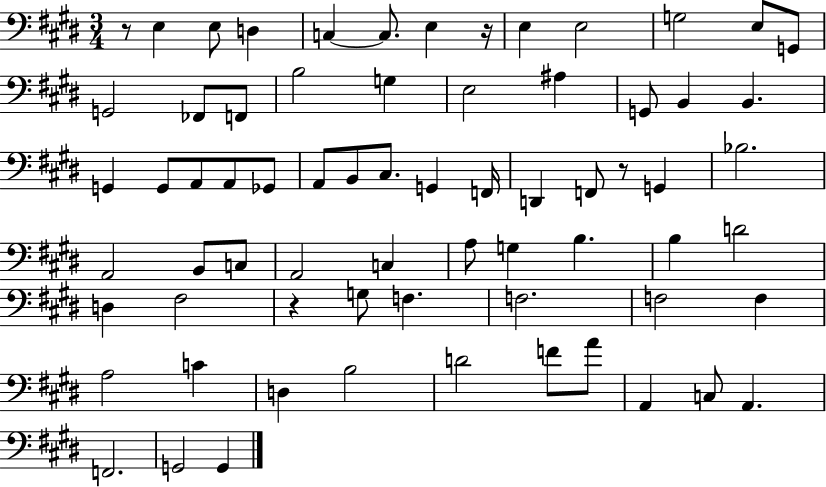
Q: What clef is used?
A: bass